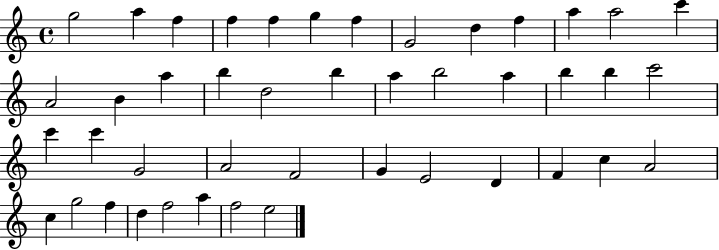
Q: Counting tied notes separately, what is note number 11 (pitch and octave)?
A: A5